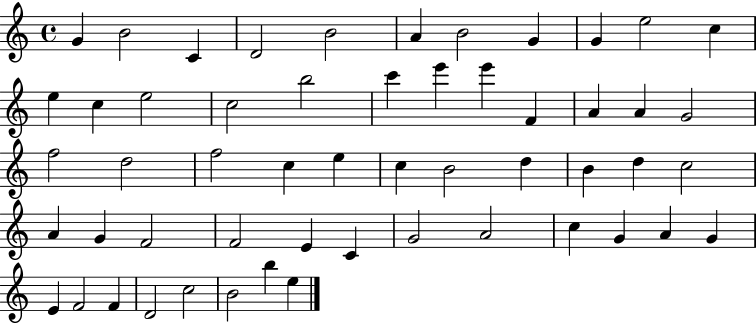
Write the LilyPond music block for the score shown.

{
  \clef treble
  \time 4/4
  \defaultTimeSignature
  \key c \major
  g'4 b'2 c'4 | d'2 b'2 | a'4 b'2 g'4 | g'4 e''2 c''4 | \break e''4 c''4 e''2 | c''2 b''2 | c'''4 e'''4 e'''4 f'4 | a'4 a'4 g'2 | \break f''2 d''2 | f''2 c''4 e''4 | c''4 b'2 d''4 | b'4 d''4 c''2 | \break a'4 g'4 f'2 | f'2 e'4 c'4 | g'2 a'2 | c''4 g'4 a'4 g'4 | \break e'4 f'2 f'4 | d'2 c''2 | b'2 b''4 e''4 | \bar "|."
}